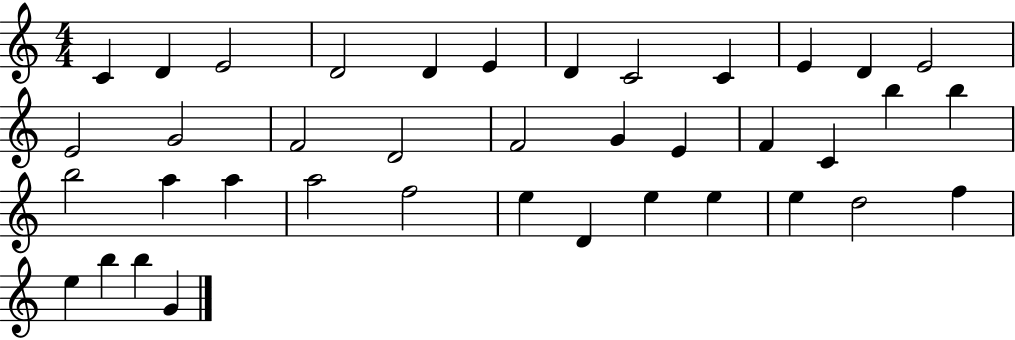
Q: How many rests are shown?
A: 0